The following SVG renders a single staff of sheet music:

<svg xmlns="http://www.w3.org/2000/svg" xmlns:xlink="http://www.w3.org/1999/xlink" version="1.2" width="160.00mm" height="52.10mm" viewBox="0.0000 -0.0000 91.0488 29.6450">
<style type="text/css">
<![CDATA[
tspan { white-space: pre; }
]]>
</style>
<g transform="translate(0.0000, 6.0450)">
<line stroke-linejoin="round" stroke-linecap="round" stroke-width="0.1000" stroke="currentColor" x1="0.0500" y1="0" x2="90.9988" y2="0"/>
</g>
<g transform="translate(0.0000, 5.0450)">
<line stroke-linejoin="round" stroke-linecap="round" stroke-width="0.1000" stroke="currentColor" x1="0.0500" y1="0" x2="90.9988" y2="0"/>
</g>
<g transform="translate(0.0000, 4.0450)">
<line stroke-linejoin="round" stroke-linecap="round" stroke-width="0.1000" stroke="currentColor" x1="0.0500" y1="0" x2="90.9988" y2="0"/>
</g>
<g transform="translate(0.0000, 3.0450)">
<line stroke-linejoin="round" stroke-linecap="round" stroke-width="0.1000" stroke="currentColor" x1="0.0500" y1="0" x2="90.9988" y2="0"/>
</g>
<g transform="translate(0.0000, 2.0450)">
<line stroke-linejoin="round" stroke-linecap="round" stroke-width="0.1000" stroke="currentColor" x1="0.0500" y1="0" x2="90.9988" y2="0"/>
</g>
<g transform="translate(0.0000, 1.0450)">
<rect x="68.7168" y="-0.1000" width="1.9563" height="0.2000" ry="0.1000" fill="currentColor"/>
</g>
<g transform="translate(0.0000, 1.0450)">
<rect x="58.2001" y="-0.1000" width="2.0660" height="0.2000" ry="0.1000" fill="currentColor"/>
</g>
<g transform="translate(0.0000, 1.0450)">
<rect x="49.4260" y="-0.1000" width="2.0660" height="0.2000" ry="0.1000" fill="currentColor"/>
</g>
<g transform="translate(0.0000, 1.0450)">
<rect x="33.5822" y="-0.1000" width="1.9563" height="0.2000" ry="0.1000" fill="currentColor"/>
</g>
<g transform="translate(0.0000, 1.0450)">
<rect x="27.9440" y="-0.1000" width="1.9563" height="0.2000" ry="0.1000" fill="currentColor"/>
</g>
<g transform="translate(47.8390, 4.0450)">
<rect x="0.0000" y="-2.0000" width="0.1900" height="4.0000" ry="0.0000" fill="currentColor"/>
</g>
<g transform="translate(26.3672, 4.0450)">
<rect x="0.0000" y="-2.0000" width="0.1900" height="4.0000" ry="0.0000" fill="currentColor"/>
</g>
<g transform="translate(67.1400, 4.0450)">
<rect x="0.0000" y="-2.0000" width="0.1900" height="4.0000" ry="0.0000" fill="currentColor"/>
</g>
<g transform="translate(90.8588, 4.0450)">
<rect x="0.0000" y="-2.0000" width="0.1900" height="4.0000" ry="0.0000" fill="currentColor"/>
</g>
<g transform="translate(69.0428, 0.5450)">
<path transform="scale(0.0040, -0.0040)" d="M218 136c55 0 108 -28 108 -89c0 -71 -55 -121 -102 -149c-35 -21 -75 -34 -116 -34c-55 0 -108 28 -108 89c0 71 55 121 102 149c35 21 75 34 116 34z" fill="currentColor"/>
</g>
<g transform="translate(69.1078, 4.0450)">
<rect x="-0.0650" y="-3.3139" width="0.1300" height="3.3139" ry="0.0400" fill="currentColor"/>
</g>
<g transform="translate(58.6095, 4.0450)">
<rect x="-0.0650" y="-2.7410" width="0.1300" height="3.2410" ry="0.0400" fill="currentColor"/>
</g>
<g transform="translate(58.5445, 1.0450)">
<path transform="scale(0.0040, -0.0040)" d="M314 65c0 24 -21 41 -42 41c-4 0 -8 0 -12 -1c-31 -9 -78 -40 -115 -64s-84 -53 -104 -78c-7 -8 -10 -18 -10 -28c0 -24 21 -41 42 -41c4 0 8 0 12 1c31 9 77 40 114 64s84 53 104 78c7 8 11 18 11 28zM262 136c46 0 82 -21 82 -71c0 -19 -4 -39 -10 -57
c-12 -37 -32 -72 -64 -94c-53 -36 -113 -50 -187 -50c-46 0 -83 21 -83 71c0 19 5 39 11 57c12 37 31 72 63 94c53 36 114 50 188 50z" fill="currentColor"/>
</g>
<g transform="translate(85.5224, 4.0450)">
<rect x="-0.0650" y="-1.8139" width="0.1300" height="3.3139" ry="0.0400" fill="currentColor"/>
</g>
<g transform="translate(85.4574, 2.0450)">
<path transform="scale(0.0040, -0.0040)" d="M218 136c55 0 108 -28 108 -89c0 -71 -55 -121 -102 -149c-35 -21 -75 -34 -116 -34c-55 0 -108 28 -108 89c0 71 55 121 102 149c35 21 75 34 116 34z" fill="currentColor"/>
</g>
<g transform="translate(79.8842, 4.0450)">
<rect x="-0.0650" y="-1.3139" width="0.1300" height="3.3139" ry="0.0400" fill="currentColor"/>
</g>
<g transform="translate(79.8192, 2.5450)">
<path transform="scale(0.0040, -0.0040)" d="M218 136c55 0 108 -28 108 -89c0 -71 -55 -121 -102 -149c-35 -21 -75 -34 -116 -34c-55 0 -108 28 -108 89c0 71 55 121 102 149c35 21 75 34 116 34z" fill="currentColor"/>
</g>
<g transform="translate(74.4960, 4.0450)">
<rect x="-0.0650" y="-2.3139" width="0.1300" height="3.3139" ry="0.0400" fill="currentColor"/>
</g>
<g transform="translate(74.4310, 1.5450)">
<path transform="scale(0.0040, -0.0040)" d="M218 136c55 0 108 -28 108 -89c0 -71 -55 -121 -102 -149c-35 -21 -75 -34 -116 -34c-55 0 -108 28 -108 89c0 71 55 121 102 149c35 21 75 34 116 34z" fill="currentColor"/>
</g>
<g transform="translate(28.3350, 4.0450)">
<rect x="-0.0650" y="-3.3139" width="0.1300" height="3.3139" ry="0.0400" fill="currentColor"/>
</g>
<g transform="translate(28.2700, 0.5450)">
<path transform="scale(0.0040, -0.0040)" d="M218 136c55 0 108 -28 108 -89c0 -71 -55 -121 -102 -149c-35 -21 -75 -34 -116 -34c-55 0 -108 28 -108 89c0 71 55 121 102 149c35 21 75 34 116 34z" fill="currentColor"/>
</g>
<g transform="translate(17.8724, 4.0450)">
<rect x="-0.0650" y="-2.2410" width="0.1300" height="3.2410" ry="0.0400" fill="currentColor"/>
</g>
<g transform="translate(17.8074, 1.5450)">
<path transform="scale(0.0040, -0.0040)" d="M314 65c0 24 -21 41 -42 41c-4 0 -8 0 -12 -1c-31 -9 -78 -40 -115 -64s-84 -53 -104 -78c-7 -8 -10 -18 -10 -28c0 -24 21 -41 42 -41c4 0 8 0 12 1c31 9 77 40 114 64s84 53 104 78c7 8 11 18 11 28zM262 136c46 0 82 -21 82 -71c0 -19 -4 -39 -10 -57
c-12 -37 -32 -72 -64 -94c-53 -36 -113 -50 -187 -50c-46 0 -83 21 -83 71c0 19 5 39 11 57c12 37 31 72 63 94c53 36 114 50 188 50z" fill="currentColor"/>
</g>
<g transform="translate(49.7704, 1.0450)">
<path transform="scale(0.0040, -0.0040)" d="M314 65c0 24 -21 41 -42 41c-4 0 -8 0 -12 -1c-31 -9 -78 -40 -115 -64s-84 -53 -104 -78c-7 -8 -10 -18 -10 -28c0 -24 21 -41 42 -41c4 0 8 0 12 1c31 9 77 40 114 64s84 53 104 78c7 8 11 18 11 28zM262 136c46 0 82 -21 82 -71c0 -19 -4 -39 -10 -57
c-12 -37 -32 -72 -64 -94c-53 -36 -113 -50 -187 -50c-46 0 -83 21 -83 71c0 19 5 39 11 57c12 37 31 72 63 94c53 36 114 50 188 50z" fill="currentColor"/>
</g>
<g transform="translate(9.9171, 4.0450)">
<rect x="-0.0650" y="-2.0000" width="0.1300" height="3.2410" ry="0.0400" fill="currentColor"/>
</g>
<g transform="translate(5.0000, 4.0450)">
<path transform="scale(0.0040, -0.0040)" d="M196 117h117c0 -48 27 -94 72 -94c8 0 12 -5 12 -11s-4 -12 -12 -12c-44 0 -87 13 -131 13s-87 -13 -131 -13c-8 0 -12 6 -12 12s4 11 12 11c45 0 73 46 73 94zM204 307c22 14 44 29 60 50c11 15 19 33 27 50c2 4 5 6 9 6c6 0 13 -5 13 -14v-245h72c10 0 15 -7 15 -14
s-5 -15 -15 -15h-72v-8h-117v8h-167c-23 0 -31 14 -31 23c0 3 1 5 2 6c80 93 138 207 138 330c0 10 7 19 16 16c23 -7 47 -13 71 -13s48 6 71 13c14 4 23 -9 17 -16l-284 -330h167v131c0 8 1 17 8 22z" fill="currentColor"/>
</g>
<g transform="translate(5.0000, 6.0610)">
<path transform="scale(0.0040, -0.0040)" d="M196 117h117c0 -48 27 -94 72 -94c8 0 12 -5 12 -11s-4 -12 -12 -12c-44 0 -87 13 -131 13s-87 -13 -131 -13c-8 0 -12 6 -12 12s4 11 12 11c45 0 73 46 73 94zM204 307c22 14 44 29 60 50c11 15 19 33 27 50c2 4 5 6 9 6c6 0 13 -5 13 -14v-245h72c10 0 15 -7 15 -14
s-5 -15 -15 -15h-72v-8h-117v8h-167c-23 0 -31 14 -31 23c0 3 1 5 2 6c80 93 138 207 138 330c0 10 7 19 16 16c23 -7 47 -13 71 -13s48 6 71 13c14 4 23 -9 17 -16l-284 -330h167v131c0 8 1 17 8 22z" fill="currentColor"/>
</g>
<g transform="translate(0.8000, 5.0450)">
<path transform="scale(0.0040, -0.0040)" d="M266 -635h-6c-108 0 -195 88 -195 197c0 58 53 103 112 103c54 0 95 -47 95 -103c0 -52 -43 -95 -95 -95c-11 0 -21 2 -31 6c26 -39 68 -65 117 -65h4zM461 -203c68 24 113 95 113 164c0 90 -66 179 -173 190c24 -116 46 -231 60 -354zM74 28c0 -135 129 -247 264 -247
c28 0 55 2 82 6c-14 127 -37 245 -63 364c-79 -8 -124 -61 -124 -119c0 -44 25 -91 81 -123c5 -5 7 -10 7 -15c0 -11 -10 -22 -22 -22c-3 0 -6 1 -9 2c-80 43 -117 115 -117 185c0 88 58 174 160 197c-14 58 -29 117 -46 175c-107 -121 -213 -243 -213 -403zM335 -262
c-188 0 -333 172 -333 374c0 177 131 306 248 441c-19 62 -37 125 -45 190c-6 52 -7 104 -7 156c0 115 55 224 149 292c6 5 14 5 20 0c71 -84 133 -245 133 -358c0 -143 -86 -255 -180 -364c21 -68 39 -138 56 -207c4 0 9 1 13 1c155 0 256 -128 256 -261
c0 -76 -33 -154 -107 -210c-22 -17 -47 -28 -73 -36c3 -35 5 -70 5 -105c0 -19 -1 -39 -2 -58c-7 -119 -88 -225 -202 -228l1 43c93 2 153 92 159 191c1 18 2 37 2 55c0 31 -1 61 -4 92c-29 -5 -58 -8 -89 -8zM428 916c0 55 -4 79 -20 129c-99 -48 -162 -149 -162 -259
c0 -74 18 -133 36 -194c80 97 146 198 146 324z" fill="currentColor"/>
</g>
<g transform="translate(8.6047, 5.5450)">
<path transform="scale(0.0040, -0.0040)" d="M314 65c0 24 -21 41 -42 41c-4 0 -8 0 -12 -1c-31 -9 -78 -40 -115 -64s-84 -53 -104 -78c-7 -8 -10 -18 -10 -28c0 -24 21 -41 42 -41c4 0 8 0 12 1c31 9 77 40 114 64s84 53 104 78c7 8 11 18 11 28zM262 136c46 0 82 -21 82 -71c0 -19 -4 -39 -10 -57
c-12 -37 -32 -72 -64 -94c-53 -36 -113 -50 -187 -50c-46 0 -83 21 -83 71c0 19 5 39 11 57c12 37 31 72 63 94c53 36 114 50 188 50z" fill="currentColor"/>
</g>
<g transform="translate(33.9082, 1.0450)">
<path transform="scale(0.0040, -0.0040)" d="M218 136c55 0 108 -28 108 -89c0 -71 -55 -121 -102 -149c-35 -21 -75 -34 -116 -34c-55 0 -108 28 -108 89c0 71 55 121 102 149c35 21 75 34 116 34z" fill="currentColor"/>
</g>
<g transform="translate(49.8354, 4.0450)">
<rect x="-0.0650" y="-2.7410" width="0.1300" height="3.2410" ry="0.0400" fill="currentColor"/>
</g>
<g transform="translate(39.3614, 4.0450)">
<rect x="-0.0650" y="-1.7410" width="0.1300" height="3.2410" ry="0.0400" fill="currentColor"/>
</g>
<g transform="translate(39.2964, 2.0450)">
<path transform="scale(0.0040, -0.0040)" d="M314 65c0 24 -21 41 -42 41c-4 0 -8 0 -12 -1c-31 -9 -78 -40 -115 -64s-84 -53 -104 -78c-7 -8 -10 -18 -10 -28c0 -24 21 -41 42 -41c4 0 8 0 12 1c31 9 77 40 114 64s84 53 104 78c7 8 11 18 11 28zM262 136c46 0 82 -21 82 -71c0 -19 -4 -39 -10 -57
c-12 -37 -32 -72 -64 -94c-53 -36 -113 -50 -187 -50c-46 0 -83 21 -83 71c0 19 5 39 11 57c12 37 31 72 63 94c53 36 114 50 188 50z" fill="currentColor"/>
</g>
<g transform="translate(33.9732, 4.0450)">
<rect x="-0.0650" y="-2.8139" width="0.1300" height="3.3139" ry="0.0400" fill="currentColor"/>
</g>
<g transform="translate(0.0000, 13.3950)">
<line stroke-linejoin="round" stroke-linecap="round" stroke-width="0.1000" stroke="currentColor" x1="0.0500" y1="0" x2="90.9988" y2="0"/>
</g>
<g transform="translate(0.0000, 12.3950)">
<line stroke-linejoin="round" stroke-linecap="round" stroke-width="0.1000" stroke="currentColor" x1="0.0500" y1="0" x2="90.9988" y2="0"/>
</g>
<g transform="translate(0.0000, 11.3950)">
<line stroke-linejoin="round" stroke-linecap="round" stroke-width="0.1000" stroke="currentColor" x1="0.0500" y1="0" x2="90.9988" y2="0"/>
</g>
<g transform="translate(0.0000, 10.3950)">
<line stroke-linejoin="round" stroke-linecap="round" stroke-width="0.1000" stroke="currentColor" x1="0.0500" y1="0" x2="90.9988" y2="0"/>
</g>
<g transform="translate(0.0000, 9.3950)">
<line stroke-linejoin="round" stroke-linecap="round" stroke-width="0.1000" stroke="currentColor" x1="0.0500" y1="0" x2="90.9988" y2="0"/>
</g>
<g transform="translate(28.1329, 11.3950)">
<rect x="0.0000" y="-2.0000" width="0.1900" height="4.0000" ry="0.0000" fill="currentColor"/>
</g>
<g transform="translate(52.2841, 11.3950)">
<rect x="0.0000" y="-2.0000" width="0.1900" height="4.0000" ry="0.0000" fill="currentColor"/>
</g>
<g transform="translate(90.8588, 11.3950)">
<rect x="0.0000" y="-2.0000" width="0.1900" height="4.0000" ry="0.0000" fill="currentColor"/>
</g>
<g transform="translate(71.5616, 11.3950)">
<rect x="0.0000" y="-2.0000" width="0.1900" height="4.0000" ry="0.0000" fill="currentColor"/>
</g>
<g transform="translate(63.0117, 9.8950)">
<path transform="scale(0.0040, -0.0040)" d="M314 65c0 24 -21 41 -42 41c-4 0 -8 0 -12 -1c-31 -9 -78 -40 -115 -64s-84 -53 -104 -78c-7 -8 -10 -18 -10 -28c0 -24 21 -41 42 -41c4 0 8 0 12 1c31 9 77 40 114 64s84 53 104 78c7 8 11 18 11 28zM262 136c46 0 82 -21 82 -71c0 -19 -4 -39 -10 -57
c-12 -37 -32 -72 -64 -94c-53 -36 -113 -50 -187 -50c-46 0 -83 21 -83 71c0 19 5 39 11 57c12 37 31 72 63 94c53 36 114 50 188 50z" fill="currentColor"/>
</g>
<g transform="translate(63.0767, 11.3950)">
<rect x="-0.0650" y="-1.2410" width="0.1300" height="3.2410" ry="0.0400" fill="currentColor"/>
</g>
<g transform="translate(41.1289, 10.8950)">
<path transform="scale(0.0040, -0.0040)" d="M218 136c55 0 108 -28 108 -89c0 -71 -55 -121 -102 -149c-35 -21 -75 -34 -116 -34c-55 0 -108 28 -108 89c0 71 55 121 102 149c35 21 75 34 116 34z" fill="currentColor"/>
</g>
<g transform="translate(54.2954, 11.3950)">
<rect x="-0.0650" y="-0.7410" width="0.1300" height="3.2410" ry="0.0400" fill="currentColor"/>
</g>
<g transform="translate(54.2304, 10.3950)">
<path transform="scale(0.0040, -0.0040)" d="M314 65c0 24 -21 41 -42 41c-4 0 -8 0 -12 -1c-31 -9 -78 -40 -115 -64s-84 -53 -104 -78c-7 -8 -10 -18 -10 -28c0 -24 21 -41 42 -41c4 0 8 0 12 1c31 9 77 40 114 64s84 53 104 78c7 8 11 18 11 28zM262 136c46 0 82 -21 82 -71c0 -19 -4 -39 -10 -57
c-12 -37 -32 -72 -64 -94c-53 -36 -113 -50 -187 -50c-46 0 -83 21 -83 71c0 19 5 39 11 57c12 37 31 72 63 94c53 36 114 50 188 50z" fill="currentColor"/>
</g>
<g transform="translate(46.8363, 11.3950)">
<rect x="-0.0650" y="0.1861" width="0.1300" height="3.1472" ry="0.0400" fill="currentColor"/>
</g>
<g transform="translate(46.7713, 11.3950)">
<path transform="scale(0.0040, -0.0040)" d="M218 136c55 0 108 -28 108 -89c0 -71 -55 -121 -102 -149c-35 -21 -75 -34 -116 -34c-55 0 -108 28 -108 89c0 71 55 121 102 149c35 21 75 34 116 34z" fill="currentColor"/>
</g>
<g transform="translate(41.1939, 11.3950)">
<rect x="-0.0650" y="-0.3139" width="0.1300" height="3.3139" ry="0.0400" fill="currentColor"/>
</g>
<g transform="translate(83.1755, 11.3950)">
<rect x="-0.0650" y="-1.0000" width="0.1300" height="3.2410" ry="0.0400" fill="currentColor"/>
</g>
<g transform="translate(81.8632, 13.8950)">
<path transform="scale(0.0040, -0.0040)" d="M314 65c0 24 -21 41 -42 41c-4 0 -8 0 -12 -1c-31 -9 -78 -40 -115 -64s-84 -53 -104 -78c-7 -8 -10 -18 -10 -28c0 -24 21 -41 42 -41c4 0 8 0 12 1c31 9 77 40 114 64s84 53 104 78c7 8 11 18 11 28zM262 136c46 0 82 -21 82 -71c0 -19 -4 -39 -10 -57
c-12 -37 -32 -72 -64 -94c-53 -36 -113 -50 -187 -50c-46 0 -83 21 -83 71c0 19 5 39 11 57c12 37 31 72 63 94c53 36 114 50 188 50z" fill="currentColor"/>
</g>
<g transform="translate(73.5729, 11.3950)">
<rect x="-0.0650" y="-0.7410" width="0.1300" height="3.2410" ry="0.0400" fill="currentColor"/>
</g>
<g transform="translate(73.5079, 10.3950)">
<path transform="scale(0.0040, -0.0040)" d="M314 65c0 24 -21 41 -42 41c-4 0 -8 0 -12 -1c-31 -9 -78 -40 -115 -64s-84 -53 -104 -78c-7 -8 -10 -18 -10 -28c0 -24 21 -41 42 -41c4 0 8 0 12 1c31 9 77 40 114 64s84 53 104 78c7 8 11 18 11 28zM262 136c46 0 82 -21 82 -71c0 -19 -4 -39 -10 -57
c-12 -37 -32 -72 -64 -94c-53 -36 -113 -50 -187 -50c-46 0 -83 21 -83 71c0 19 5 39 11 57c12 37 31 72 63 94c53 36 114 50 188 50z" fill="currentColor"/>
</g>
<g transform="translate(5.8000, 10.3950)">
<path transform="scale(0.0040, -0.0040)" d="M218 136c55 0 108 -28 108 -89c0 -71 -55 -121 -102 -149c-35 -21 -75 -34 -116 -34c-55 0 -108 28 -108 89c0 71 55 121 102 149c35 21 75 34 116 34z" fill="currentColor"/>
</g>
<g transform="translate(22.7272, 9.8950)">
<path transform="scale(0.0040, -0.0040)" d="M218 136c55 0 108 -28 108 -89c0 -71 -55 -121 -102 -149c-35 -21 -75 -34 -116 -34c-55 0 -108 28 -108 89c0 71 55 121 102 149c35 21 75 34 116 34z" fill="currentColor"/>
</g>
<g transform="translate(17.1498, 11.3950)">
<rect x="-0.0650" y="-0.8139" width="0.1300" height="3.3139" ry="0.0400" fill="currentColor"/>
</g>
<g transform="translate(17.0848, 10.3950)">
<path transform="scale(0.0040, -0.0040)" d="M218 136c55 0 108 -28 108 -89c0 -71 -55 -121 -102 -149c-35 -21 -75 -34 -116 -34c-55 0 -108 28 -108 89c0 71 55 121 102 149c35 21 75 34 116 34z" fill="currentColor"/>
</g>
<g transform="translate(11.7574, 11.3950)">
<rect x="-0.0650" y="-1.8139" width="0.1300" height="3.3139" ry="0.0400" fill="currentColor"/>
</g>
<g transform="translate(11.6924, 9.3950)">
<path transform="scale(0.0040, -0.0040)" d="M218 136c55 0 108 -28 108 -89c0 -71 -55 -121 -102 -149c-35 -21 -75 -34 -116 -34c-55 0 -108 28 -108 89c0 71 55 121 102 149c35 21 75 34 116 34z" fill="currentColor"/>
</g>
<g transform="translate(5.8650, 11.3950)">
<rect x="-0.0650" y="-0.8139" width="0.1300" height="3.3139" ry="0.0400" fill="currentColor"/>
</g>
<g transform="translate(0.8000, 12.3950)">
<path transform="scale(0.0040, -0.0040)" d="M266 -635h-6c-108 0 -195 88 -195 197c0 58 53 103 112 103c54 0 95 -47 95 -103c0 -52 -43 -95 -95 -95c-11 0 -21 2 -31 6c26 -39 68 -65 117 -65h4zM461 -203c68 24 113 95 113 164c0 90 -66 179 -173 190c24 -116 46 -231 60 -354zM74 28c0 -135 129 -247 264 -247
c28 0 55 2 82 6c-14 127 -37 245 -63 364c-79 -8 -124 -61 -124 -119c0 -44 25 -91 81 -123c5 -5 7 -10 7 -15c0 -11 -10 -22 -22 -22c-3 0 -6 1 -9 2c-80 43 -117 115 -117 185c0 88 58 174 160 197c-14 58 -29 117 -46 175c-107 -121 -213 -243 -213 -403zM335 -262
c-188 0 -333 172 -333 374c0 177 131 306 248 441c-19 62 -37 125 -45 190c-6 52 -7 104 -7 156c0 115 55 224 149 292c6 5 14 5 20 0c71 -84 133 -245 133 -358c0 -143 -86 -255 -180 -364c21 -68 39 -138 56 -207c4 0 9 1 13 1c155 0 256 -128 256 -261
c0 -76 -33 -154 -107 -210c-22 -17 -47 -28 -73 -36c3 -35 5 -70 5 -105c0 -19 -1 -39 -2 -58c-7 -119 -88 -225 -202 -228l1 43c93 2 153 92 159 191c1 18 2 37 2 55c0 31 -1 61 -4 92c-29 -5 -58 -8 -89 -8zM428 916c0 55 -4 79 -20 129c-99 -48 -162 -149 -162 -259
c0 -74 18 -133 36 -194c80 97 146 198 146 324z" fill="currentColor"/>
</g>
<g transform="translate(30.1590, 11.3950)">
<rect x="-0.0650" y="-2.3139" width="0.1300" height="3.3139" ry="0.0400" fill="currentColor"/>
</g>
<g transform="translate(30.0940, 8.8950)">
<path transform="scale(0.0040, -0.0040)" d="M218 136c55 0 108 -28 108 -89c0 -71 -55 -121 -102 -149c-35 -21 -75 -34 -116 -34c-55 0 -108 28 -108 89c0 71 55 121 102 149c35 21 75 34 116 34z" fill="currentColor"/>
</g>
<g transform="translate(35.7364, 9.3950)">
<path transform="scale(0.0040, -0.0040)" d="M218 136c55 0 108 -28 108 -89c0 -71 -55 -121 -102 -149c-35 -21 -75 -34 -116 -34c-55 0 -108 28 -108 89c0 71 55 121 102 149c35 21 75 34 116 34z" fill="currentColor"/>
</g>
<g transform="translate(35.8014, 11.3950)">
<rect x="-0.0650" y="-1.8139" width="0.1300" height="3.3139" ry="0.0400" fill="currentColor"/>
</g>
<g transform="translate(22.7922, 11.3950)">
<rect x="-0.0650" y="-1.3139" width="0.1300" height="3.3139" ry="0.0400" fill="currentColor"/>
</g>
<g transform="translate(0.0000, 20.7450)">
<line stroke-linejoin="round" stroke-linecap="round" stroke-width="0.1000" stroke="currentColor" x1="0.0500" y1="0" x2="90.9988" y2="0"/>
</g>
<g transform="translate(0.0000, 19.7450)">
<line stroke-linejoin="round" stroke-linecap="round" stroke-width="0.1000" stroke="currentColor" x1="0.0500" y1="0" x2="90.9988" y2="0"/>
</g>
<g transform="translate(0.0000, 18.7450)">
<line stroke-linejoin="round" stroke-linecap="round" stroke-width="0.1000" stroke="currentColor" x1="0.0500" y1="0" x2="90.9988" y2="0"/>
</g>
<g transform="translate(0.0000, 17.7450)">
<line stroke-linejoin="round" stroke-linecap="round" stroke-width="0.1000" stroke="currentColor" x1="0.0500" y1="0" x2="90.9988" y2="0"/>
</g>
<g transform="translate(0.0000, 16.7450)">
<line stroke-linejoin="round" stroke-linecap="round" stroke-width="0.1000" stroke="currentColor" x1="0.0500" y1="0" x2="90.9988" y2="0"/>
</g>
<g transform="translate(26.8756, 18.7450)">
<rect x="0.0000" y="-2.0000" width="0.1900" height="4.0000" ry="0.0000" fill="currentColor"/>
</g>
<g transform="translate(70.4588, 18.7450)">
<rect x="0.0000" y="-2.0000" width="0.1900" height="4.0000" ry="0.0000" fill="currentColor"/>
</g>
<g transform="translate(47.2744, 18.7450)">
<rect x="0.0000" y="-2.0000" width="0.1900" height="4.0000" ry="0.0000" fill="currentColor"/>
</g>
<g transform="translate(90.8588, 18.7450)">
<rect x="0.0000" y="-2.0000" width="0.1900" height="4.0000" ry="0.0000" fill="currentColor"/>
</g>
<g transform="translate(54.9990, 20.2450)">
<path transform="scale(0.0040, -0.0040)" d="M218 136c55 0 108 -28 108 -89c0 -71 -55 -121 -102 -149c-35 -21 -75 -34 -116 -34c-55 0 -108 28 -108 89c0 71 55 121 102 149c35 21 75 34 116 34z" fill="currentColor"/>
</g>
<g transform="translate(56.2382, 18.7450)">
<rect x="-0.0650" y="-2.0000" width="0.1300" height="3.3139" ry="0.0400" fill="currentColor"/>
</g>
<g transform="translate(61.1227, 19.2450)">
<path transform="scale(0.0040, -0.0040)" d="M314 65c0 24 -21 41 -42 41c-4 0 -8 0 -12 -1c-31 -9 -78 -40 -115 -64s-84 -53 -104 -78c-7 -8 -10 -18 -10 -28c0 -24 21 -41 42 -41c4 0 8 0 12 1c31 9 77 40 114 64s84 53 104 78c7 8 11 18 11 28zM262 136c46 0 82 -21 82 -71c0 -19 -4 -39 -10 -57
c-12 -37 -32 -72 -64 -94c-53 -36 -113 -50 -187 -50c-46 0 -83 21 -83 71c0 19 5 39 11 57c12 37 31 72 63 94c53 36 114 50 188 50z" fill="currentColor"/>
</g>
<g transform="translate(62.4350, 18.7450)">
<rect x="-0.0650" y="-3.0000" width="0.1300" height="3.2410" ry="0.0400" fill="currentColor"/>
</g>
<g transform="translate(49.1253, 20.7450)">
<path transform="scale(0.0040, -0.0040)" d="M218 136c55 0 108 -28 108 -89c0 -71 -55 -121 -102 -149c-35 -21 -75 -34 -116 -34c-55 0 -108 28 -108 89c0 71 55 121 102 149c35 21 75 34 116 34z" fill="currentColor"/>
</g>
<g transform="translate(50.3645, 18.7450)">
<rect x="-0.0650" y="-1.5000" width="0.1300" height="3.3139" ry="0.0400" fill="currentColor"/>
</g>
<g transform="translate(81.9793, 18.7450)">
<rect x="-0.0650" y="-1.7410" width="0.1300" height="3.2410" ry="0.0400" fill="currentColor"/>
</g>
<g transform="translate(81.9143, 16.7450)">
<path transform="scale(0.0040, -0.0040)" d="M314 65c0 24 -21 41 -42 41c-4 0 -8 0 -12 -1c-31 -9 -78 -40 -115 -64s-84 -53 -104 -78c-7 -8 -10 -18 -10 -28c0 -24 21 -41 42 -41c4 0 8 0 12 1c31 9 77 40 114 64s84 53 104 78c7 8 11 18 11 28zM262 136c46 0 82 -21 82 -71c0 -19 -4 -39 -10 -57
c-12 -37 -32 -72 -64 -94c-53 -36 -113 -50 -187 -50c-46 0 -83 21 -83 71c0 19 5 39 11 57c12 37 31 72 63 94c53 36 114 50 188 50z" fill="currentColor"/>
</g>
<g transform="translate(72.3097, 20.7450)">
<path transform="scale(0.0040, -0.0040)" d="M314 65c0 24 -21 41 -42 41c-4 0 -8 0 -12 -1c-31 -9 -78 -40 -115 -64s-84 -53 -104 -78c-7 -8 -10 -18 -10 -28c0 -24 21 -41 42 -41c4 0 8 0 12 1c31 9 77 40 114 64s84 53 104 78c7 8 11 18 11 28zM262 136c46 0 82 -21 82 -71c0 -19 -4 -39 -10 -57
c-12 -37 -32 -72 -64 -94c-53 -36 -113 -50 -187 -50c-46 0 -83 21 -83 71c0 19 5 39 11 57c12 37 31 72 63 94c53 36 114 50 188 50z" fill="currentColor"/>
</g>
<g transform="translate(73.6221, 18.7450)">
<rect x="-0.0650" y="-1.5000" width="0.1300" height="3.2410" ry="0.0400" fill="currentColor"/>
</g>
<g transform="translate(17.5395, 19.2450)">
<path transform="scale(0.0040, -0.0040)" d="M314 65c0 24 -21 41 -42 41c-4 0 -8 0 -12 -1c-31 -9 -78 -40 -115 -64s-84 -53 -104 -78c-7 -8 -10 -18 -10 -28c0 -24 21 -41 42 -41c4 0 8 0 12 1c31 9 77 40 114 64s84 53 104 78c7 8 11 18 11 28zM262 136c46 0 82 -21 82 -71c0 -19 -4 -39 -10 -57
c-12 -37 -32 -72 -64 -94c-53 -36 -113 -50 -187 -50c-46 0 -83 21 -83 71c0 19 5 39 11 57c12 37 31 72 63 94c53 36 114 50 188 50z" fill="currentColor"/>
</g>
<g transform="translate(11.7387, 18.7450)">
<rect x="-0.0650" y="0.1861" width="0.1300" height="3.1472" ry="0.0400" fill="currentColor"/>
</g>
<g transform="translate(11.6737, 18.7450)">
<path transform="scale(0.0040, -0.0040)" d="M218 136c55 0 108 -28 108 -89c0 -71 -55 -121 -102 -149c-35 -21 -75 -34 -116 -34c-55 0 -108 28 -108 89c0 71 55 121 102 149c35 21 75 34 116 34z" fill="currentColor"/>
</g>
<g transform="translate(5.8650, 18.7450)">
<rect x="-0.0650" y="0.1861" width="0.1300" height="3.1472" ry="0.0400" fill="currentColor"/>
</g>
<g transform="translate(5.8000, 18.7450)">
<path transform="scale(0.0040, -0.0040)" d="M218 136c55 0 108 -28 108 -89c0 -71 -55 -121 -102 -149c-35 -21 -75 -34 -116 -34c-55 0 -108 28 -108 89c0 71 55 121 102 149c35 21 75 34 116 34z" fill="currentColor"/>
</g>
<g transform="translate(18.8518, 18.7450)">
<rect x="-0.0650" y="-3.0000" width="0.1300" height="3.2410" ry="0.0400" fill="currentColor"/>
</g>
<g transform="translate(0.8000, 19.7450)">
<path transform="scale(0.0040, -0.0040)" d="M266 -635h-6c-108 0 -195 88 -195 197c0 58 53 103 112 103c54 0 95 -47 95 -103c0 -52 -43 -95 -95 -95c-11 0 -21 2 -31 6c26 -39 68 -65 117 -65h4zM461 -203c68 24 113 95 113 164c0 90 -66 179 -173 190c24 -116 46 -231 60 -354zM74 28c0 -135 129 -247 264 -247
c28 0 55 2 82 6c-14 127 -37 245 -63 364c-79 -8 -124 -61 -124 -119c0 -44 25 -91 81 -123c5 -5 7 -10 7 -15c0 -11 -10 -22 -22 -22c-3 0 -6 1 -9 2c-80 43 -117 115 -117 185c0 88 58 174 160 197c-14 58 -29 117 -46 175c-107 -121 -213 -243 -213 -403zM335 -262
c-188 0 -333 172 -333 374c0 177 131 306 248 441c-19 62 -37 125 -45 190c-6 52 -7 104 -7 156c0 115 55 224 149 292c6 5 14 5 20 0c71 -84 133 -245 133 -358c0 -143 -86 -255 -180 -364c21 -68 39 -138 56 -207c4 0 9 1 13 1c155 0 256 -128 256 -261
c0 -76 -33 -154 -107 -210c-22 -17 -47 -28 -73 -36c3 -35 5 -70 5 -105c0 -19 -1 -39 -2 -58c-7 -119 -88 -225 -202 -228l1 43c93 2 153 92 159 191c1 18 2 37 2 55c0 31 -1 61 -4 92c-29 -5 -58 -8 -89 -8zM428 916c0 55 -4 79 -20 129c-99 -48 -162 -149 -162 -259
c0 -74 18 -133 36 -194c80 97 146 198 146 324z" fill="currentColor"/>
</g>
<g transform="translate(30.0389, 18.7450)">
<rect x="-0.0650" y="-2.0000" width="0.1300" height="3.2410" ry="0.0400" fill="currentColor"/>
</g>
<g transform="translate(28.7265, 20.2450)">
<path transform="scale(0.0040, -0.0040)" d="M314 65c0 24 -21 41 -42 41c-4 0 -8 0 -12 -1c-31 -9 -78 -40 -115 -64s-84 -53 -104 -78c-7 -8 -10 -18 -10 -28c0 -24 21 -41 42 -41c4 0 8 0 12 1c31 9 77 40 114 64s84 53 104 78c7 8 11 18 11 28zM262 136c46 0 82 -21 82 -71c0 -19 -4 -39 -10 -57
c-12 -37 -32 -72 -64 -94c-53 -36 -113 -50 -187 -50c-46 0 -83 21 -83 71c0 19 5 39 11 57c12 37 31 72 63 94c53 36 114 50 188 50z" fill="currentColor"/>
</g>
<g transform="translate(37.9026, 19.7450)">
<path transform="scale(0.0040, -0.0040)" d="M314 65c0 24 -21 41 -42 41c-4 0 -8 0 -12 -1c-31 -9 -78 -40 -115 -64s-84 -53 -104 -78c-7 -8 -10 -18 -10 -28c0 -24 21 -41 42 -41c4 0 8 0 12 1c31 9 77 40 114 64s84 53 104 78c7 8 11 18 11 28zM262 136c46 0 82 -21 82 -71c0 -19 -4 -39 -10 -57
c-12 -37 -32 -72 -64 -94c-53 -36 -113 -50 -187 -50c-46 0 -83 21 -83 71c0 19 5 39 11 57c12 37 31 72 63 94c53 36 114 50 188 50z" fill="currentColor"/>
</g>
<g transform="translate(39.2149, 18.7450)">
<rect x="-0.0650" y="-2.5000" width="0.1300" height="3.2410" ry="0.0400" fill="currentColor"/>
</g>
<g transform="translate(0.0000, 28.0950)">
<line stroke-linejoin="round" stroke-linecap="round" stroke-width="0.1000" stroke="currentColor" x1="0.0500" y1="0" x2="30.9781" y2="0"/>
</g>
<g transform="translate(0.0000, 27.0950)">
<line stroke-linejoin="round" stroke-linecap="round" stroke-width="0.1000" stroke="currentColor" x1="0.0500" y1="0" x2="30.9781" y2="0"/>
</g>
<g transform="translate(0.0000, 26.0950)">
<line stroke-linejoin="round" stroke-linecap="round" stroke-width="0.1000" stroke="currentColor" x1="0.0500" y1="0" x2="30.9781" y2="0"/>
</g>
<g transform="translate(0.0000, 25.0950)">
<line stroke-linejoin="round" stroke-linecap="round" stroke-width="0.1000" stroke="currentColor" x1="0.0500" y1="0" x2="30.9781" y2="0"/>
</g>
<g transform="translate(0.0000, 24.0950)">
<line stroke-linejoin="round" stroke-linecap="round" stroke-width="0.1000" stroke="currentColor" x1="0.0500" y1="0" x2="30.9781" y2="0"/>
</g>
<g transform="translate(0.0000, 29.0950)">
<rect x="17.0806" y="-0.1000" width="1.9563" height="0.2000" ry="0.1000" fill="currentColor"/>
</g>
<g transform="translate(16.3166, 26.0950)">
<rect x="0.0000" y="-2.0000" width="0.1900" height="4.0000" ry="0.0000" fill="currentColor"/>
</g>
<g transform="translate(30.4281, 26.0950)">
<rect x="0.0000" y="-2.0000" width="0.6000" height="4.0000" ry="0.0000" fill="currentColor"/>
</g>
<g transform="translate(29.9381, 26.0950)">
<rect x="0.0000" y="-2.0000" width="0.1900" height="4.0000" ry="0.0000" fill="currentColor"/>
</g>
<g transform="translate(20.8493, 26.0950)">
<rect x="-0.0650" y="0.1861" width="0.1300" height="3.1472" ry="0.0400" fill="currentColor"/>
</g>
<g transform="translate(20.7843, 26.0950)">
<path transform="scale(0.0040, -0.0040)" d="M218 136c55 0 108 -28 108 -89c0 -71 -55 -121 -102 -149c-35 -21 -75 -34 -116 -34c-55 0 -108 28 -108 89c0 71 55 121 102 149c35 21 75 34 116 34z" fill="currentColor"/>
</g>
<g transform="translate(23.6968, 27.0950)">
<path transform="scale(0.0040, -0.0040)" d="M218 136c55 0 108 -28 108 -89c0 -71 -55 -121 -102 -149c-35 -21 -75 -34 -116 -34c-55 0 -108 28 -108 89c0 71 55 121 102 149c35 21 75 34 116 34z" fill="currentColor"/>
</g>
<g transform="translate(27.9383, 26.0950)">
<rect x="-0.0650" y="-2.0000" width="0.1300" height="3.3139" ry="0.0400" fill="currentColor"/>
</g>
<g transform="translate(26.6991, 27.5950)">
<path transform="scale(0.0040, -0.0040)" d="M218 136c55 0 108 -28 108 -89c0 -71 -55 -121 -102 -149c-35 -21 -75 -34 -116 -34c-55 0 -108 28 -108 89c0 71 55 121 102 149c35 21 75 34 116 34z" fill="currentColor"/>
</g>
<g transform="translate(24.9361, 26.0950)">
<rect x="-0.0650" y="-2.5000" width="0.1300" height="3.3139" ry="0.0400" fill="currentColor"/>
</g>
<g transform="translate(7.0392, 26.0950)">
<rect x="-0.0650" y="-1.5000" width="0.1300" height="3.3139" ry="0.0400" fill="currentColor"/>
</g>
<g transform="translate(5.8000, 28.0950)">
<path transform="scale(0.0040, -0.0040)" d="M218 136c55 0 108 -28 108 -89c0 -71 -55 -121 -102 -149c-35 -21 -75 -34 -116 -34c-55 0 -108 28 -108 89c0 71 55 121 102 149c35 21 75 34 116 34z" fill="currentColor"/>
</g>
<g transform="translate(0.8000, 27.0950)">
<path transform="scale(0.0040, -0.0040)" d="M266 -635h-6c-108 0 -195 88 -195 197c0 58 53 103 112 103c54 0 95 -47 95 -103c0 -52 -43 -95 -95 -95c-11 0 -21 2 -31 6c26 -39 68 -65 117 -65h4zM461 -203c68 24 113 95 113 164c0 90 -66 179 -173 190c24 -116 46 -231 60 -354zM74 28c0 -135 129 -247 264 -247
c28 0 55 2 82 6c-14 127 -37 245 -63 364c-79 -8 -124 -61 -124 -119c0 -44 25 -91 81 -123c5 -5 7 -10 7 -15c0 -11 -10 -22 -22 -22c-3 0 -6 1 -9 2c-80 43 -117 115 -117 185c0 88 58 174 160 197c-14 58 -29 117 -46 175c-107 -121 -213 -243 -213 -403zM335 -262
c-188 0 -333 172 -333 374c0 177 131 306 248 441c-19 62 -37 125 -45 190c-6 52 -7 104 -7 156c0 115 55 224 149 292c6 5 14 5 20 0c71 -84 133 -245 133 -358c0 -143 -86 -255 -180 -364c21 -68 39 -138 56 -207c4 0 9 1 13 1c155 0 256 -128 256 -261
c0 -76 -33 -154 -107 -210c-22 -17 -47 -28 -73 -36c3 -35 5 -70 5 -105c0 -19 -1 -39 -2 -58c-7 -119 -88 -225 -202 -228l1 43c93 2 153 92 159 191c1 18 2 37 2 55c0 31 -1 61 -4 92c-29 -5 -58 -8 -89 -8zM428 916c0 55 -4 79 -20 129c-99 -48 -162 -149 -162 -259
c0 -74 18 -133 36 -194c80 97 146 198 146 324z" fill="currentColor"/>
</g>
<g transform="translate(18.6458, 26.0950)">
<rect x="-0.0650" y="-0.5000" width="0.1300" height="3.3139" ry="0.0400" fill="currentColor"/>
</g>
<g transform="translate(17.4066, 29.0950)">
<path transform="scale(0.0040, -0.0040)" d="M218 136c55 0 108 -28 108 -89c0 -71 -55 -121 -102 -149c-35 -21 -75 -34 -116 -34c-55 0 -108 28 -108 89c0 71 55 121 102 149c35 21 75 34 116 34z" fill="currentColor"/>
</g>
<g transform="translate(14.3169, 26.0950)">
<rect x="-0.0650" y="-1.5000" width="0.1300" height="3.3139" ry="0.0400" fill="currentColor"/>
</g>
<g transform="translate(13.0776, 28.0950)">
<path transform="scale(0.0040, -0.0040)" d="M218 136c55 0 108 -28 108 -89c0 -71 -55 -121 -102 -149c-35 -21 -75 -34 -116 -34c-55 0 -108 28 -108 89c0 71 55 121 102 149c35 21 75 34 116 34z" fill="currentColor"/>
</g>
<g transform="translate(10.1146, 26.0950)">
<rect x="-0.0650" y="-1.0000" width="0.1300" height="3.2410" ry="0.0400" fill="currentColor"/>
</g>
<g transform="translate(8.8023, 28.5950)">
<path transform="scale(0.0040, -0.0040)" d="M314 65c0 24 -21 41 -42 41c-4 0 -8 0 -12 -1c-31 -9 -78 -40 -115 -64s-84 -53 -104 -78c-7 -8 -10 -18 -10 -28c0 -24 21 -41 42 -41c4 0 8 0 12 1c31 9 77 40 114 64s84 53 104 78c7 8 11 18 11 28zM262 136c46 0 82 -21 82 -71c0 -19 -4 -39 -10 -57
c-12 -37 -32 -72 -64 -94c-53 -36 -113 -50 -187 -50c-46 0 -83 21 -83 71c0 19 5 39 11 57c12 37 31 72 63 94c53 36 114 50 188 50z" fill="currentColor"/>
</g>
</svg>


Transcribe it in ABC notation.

X:1
T:
M:4/4
L:1/8
K:C
F4 g4 | b2 a2 f4 | a4 a4 | b2 g2 e2 f2 |
d2 f2 d2 e2 | g2 f2 c2 B2 | d4 e4 | d4 D4 |
B2 B2 A4 | F4 G4 | E2 F2 A4 | E4 f4 |
E2 D4 E2 | C2 B2 G2 F2 |]